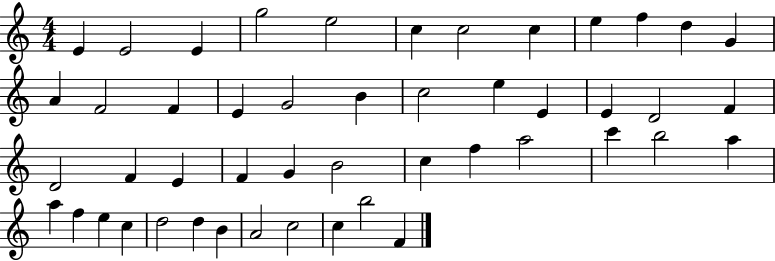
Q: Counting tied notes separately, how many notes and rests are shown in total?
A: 48